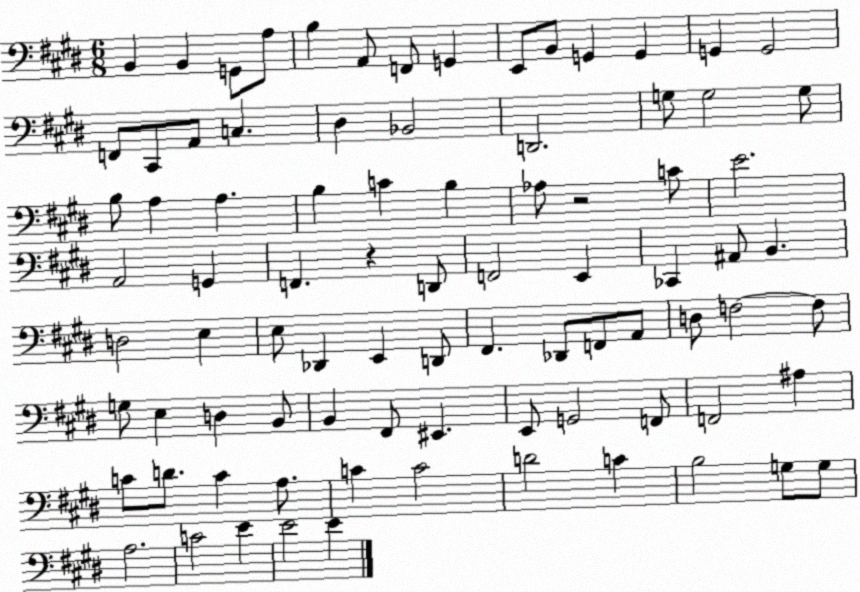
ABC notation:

X:1
T:
M:6/8
L:1/8
K:E clef=bass
B,,2 B,,2 =G,, A, | B,2 A,, =F,, =G,,2 | E,, B,, =G,,2 =G,,2 | =G,,2 =G,,4 |
=F,, C,, A,, =C,3 | D,2 _B,,4 | =D,,6 | =G, =G,4 =G, |
B, A,2 A,3 | B,2 =C2 B,2 | _A, z4 =C | E6 |
A,,4 =G,,2 | =F,,3 z2 =D,, | =F,,4 E,,2 | _C,,2 ^A,, B,,3 |
=D,4 E,2 | E, _D,,2 E,,2 =D,, | F,,3 _D,, =F,, A,, | =D, =F,4- =F, |
=G, E,2 =D,2 B,, | B,,2 F,, ^E,,3 | E,, =G,,4 =F,, | =F,,4 ^A,2 |
=C =D3/2 =C2 A,3/2 | =C2 =C4 | =D4 =C2 | B,4 =G, =G, |
A,6 | =C4 E2 | E4 E2 |]